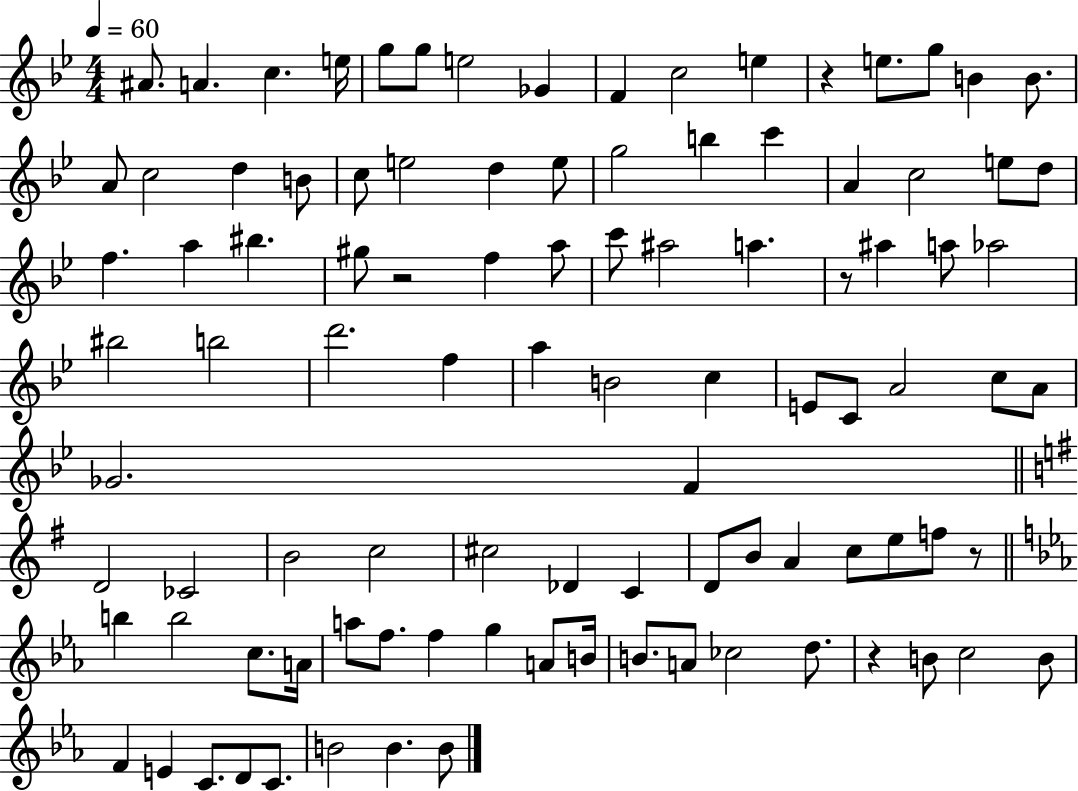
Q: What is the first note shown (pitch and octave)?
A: A#4